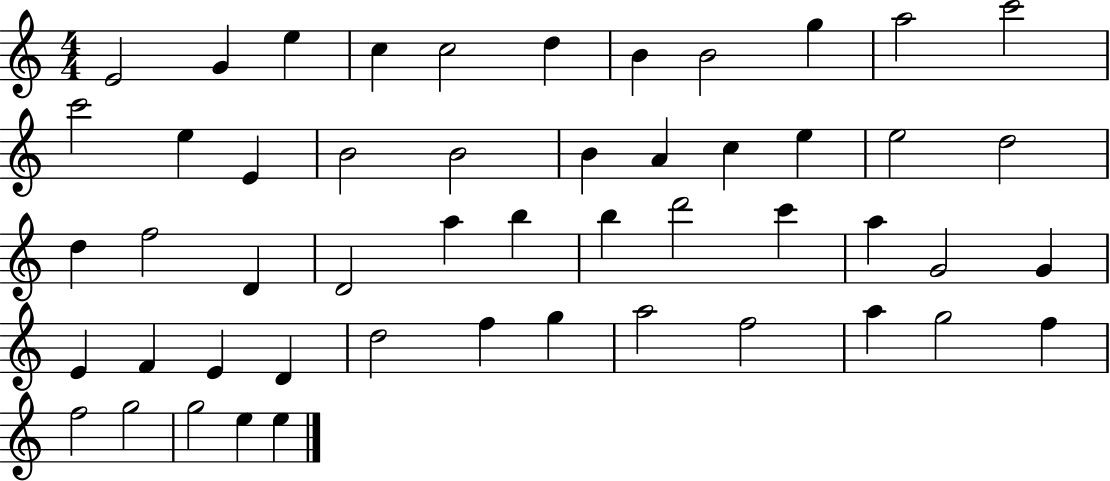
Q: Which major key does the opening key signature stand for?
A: C major